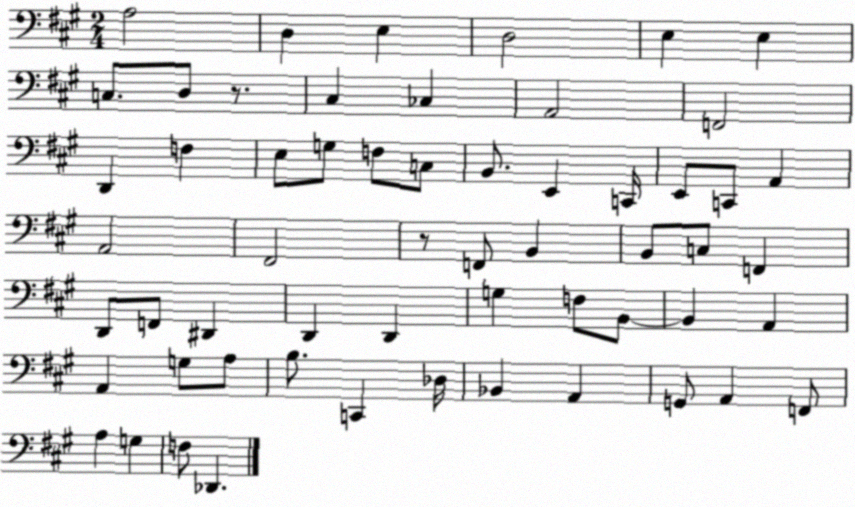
X:1
T:
M:2/4
L:1/8
K:A clef=bass
A,4 | D,2 E,2 | D,4 | E,2 E,2 |
=C,3/2 D, z3/2 | C,2 _C,2 | A,,4 | =F,,4 |
D,,2 =F,2 | E, =G, =F, =C, | B,,3/2 E,,2 =C,,/2 | E,, =C,, A,,2 |
A,,4 | F,,4 | z =F,, B,,2 | B,, =C, =F,,2 |
D,, =F,, ^D,,2 | D,,2 D,,2 | =G,2 =F, B,,- | B,,2 A,,2 |
A,,2 =G, A, | B,3/2 =C,,2 _D,/2 | _B,,2 A,,2 | =G,, A,,2 =F,, |
A,2 =G,2 | =F, _D,,3 |]